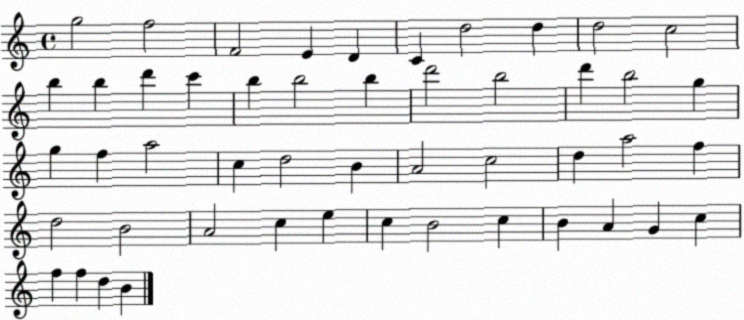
X:1
T:
M:C
L:1/8
K:C
g4 f4 | F4 E2 D2 | C2 d4 d2 | d4 c4 |
b2 b2 d'2 c'2 | b2 b4 b2 | d'4 b4 | d'2 b4 g2 |
g2 f2 a4 | c2 d4 B2 | A4 c4 | d2 a4 f2 |
d4 B4 | A4 c2 e2 | c2 B4 c2 | B2 A2 G2 c2 |
f2 f2 d2 B2 |]